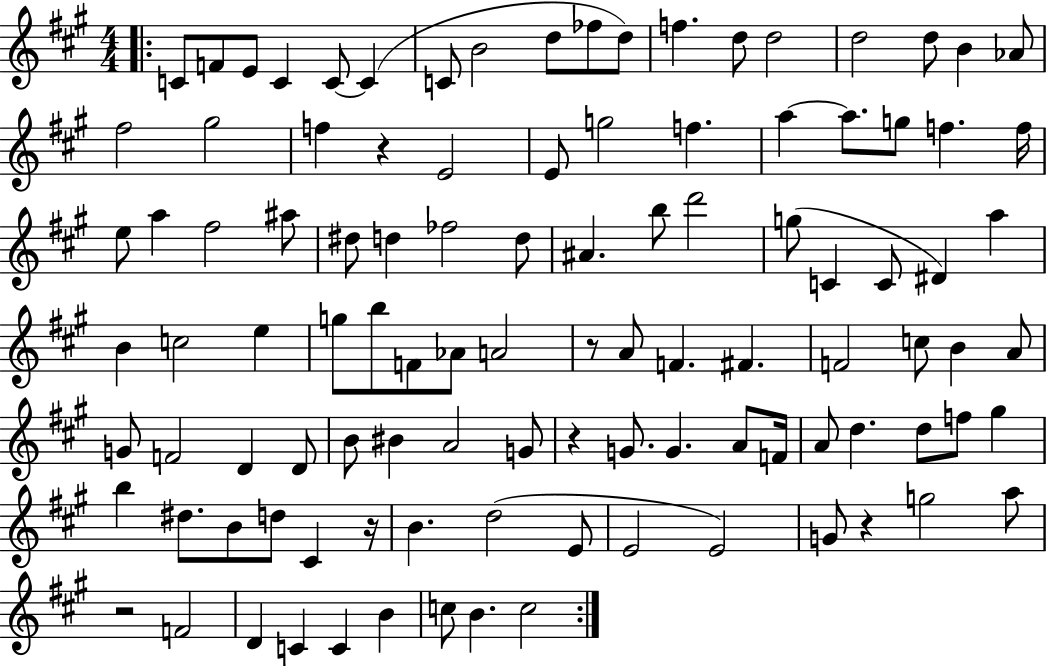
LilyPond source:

{
  \clef treble
  \numericTimeSignature
  \time 4/4
  \key a \major
  \repeat volta 2 { \bar ".|:" c'8 f'8 e'8 c'4 c'8~ c'4( | c'8 b'2 d''8 fes''8 d''8) | f''4. d''8 d''2 | d''2 d''8 b'4 aes'8 | \break fis''2 gis''2 | f''4 r4 e'2 | e'8 g''2 f''4. | a''4~ a''8. g''8 f''4. f''16 | \break e''8 a''4 fis''2 ais''8 | dis''8 d''4 fes''2 d''8 | ais'4. b''8 d'''2 | g''8( c'4 c'8 dis'4) a''4 | \break b'4 c''2 e''4 | g''8 b''8 f'8 aes'8 a'2 | r8 a'8 f'4. fis'4. | f'2 c''8 b'4 a'8 | \break g'8 f'2 d'4 d'8 | b'8 bis'4 a'2 g'8 | r4 g'8. g'4. a'8 f'16 | a'8 d''4. d''8 f''8 gis''4 | \break b''4 dis''8. b'8 d''8 cis'4 r16 | b'4. d''2( e'8 | e'2 e'2) | g'8 r4 g''2 a''8 | \break r2 f'2 | d'4 c'4 c'4 b'4 | c''8 b'4. c''2 | }
}